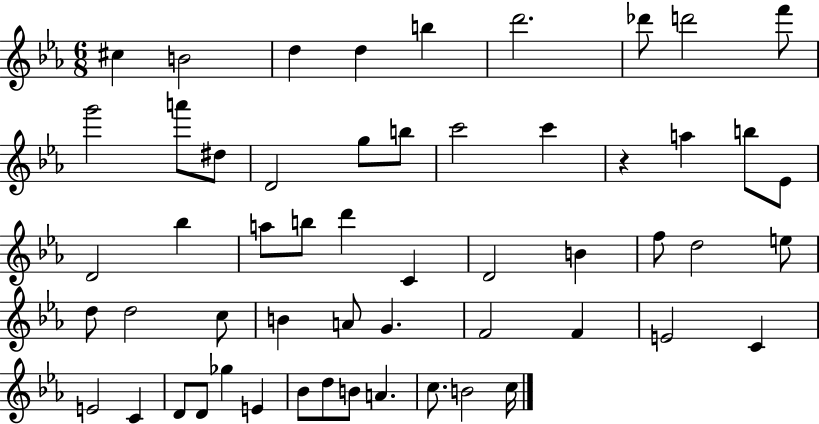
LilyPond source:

{
  \clef treble
  \numericTimeSignature
  \time 6/8
  \key ees \major
  cis''4 b'2 | d''4 d''4 b''4 | d'''2. | des'''8 d'''2 f'''8 | \break g'''2 a'''8 dis''8 | d'2 g''8 b''8 | c'''2 c'''4 | r4 a''4 b''8 ees'8 | \break d'2 bes''4 | a''8 b''8 d'''4 c'4 | d'2 b'4 | f''8 d''2 e''8 | \break d''8 d''2 c''8 | b'4 a'8 g'4. | f'2 f'4 | e'2 c'4 | \break e'2 c'4 | d'8 d'8 ges''4 e'4 | bes'8 d''8 b'8 a'4. | c''8. b'2 c''16 | \break \bar "|."
}